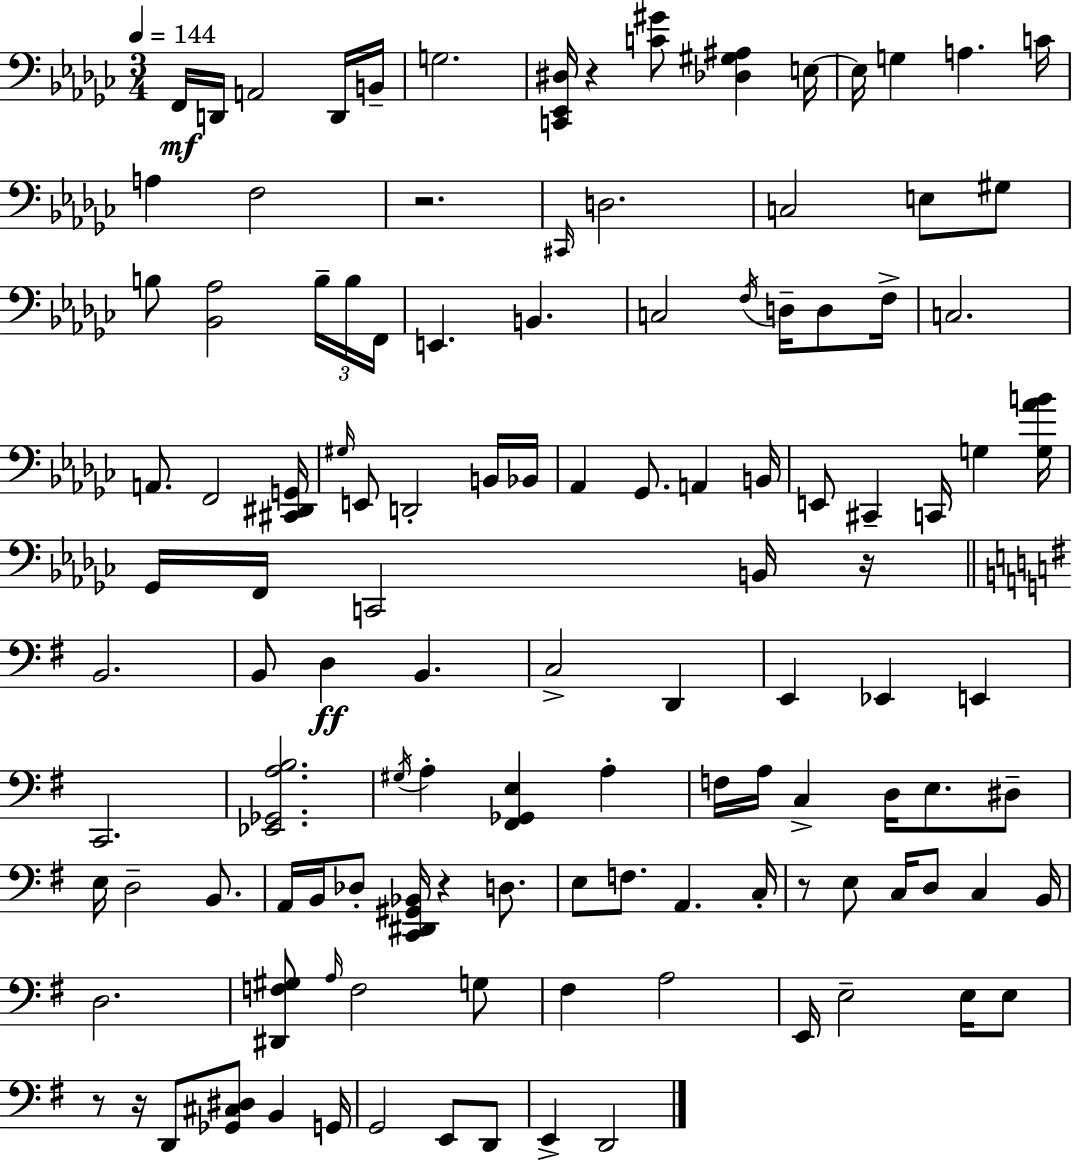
F2/s D2/s A2/h D2/s B2/s G3/h. [C2,Eb2,D#3]/s R/q [C4,G#4]/e [Db3,G#3,A#3]/q E3/s E3/s G3/q A3/q. C4/s A3/q F3/h R/h. {C#2/s} D3/h. C3/h E3/e G#3/e B3/e [Bb2,Ab3]/h 3(B3/s B3/s F2/s) E2/q. B2/q. C3/h {F3/s} D3/s D3/e F3/s C3/h. A2/e. F2/h [C#2,D#2,G2]/s {G#3/s} E2/e D2/h B2/s Bb2/s Ab2/q Gb2/e. A2/q B2/s E2/e C#2/q C2/s G3/q [G3,Ab4,B4]/s Gb2/s F2/s C2/h B2/s R/s B2/h. B2/e D3/q B2/q. C3/h D2/q E2/q Eb2/q E2/q C2/h. [Eb2,Gb2,A3,B3]/h. {G#3/s} A3/q [F#2,Gb2,E3]/q A3/q F3/s A3/s C3/q D3/s E3/e. D#3/e E3/s D3/h B2/e. A2/s B2/s Db3/e [C2,D#2,G#2,Bb2]/s R/q D3/e. E3/e F3/e. A2/q. C3/s R/e E3/e C3/s D3/e C3/q B2/s D3/h. [D#2,F3,G#3]/e {A3/s} F3/h G3/e F#3/q A3/h E2/s E3/h E3/s E3/e R/e R/s D2/e [Gb2,C#3,D#3]/e B2/q G2/s G2/h E2/e D2/e E2/q D2/h